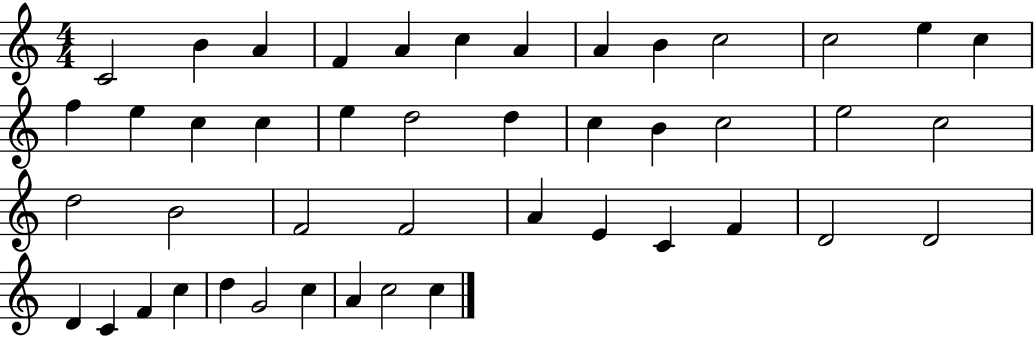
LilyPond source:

{
  \clef treble
  \numericTimeSignature
  \time 4/4
  \key c \major
  c'2 b'4 a'4 | f'4 a'4 c''4 a'4 | a'4 b'4 c''2 | c''2 e''4 c''4 | \break f''4 e''4 c''4 c''4 | e''4 d''2 d''4 | c''4 b'4 c''2 | e''2 c''2 | \break d''2 b'2 | f'2 f'2 | a'4 e'4 c'4 f'4 | d'2 d'2 | \break d'4 c'4 f'4 c''4 | d''4 g'2 c''4 | a'4 c''2 c''4 | \bar "|."
}